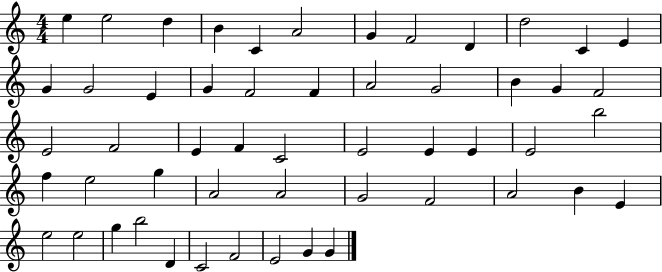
X:1
T:
M:4/4
L:1/8
K:C
e2 e4 d2 | B2 C2 A4 | G2 F4 D2 | d4 C2 E2 |
G2 G4 E2 | G2 F4 F2 | A4 G4 | B2 G2 F4 |
E4 F4 | E2 F2 C4 | E4 E2 E2 | E4 b4 |
f2 e4 g2 | A4 A4 | G4 F4 | A4 B2 E2 |
e4 e4 | g2 b4 D2 | C4 F4 | E4 G2 G2 |]